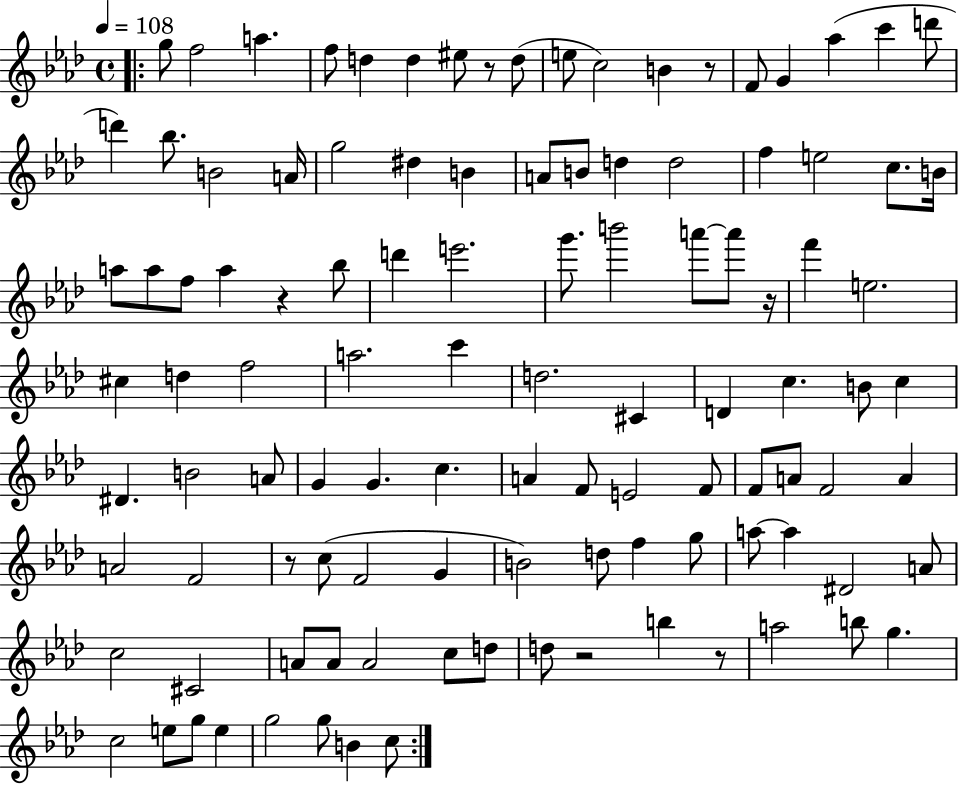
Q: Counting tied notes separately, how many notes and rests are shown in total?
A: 109